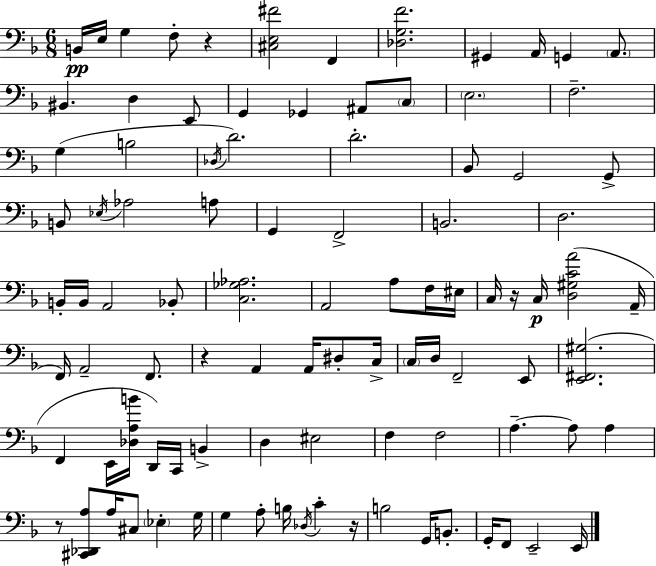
X:1
T:
M:6/8
L:1/8
K:F clef=bass
!pp!=B,,/2 E,/2 G,2 .F, z2 | [^C,E,^F]4 =F,,2 | [_D,G,F]6 | ^G,,2 A,,/2 =G,,2 A,,3/2 |
^B,,3 D,2 E,, | G,,2 _G,,2 ^A,, C, | E,6 | !tenuto!F,6 |
(G,2 =B,4 | {/_D,/2} =D6) | .D6 | B,, G,,4 !accent!G,, |
=B,, {/_E,/2} _A,4 =A, | G,,2 !accent!F,,4 | =B,,6 | D,6 |
.=B,,/2 =B,,/2 A,,4 ._B,, | [C,_G,_A,]6 | A,,4 A, F,/2 ^E,/2 | C,/2 z/2 !p!C,/2 ([D,^G,CA]4 !tenuto!A,,/2 |
F,,/2) !tenuto!A,,4 F,,3/2 | z2 A,,2 A,,/2 .^D, !accent!C,/2 | C,/2 D,/2 !tenuto!F,,4 E,, | ([E,,^F,,^G,]6 |
F,,2 E,,/2 [_D,A,=B]/2 =D,,/2) C,,/2 !accent!=B,,2 | D,2 ^E,4 | F,2 F,4 | !tenuto!A,3- A, A,2 |
z [^C,,_D,,A,] A,/2 ^C, ._E,2 G,/2 | G,2 .A, =B,/2 {/_D,/2} .C2 z/2 | =B,4 G,,/2 .=B,,3/2 | .G,,/2 F,, !tenuto!E,,4 E,,/2 |]